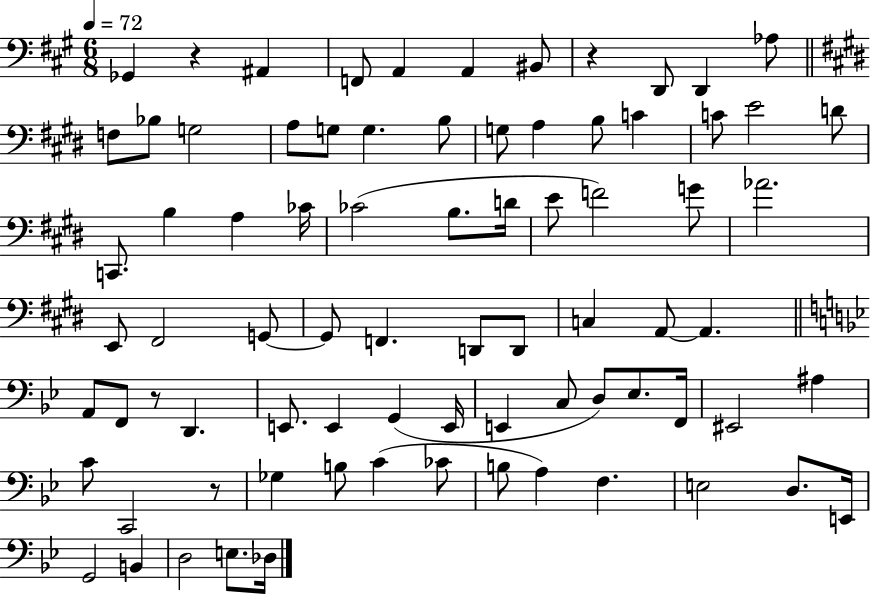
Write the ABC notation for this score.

X:1
T:
M:6/8
L:1/8
Q:1/4=72
K:A clef=bass
_G,,2 z2 ^A,,2 | =F,, A,,2 A,,2 ^B,, | z2 D,, D,,2 _A, ||
K:E clef=bass
=F, _B, =G,4 | A, =G, =G,3 B, | =G, A,2 B, =C2 | =C E4 =D |
=C,,3/2 B,2 A,2 _C/2 | (_C4 B,3/2 =D/2 | E =F4) =G | _A6 |
E,, F,,4 =G,,- | =G,, =F,,3 =D,, =D,, | =C,2 A,,- A,,3 ||
K:Gm clef=bass
A,, F,, z D,,3 | =E,,3/2 =E,,2 (G,,2 =E,,/2 | =E,,2 C, D,) _E,3/2 F,,/2 | ^E,,4 ^A,2 |
C C,,4 z | _G,2 =B, (C2 _C | =B, A,2) F,3 | =E,4 D,3/2 =E,,/2 |
G,,4 =B,,2 | D,4 =E,3/2 _D,/2 |]